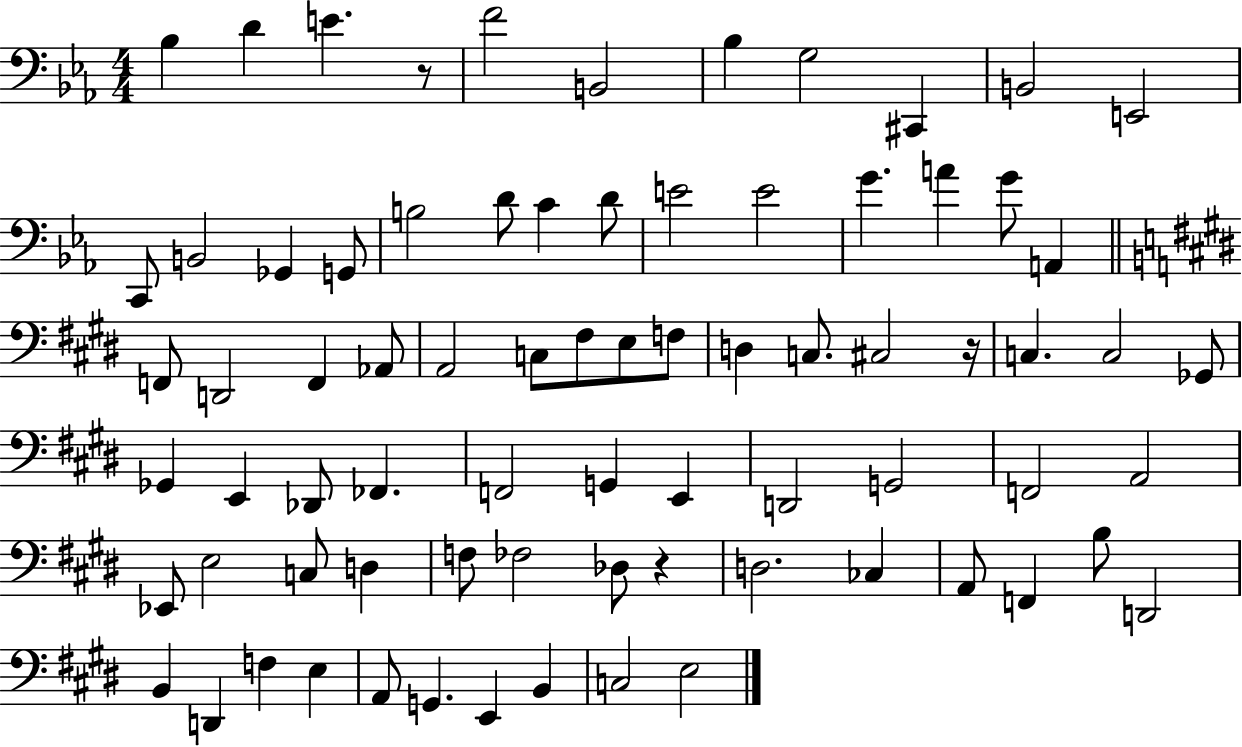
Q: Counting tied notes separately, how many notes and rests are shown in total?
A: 76